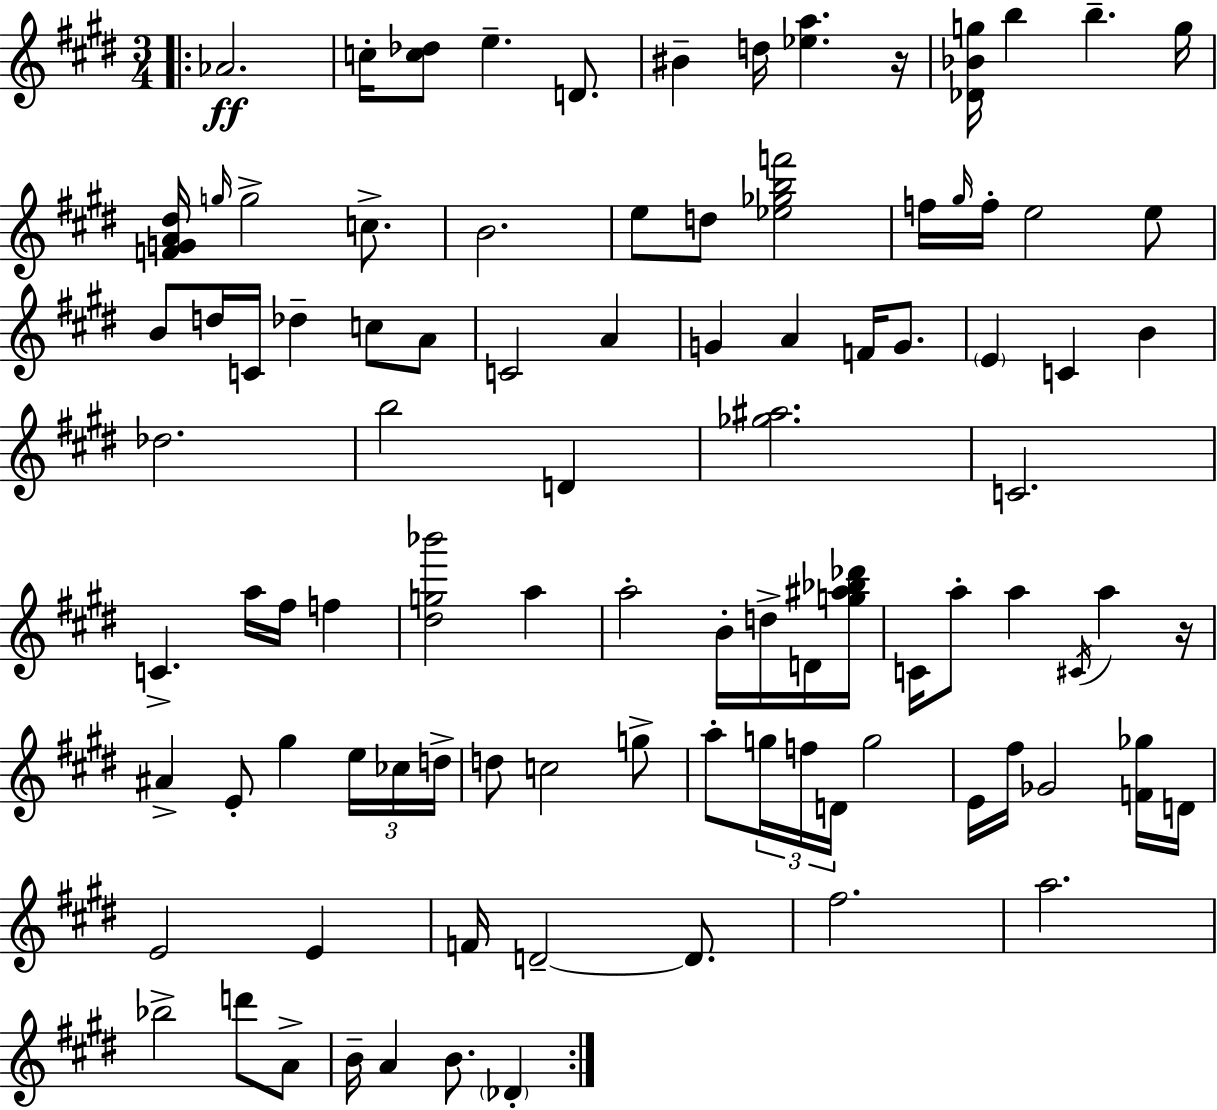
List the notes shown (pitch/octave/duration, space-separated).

Ab4/h. C5/s [C5,Db5]/e E5/q. D4/e. B#4/q D5/s [Eb5,A5]/q. R/s [Db4,Bb4,G5]/s B5/q B5/q. G5/s [F4,G4,A4,D#5]/s {G5/s} G5/h C5/e. B4/h. E5/e D5/e [Eb5,Gb5,B5,F6]/h F5/s {G#5/s} F5/s E5/h E5/e B4/e D5/s C4/s Db5/q C5/e A4/e C4/h A4/q G4/q A4/q F4/s G4/e. E4/q C4/q B4/q Db5/h. B5/h D4/q [Gb5,A#5]/h. C4/h. C4/q. A5/s F#5/s F5/q [D#5,G5,Bb6]/h A5/q A5/h B4/s D5/s D4/s [G5,A#5,Bb5,Db6]/s C4/s A5/e A5/q {C#4/s} A5/q R/s A#4/q E4/e G#5/q 3(E5/s Cb5/s D5/s) D5/e C5/h G5/e A5/e 3(G5/s F5/s D4/s) G5/h E4/s F#5/s Gb4/h [F4,Gb5]/s D4/s E4/h E4/q F4/s D4/h D4/e. F#5/h. A5/h. Bb5/h D6/e A4/e B4/s A4/q B4/e. Db4/q